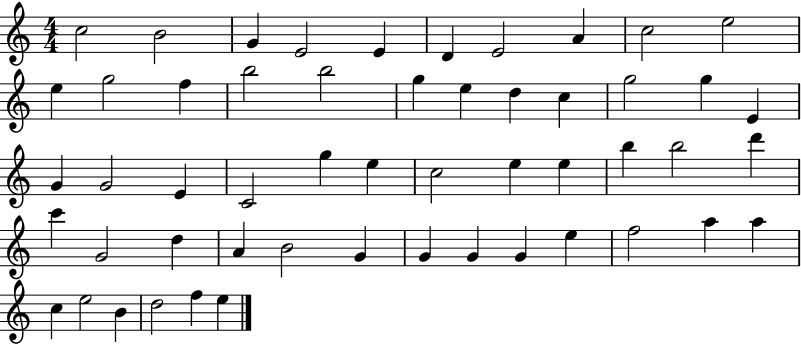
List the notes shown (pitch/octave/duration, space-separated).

C5/h B4/h G4/q E4/h E4/q D4/q E4/h A4/q C5/h E5/h E5/q G5/h F5/q B5/h B5/h G5/q E5/q D5/q C5/q G5/h G5/q E4/q G4/q G4/h E4/q C4/h G5/q E5/q C5/h E5/q E5/q B5/q B5/h D6/q C6/q G4/h D5/q A4/q B4/h G4/q G4/q G4/q G4/q E5/q F5/h A5/q A5/q C5/q E5/h B4/q D5/h F5/q E5/q